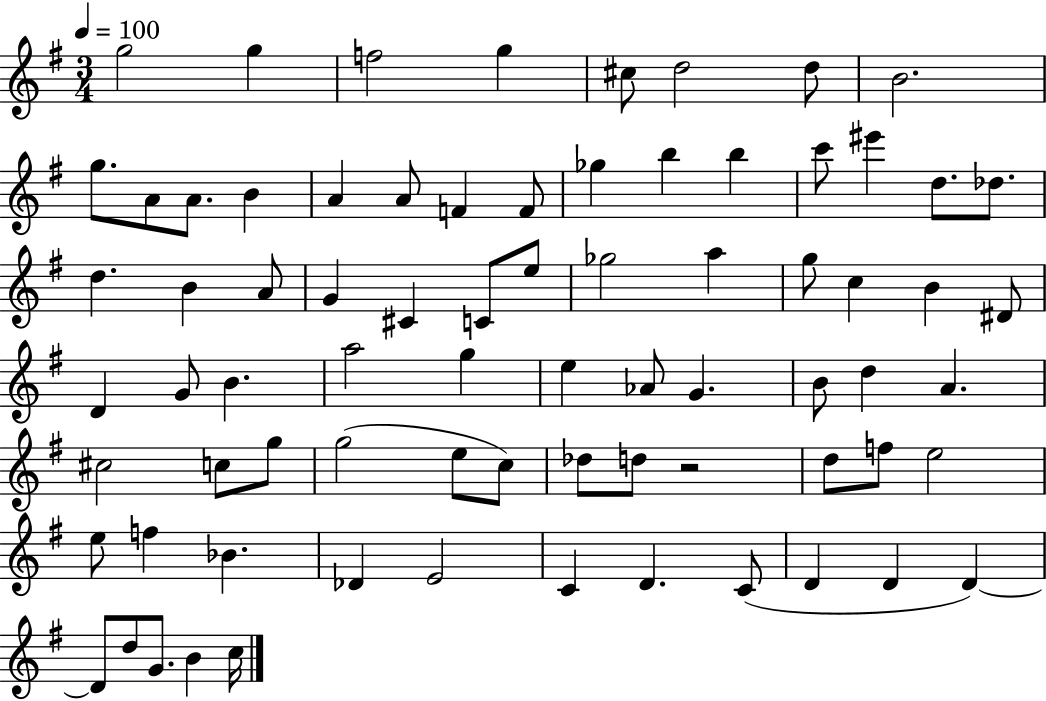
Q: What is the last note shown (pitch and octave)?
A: C5